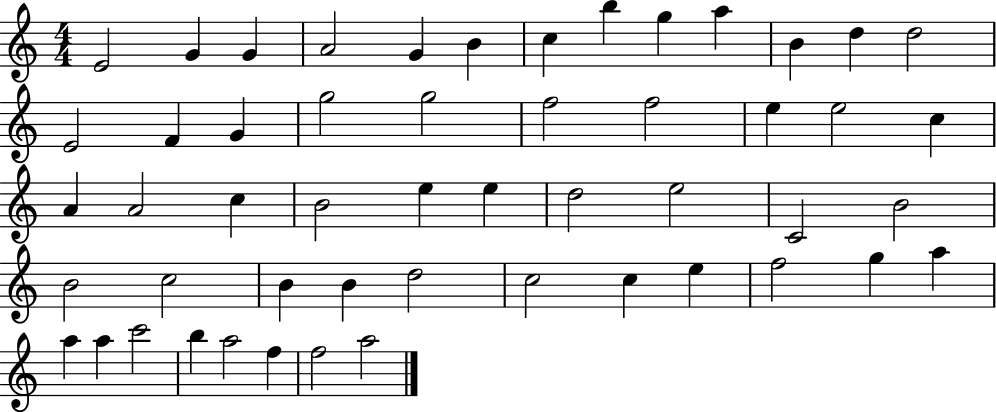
{
  \clef treble
  \numericTimeSignature
  \time 4/4
  \key c \major
  e'2 g'4 g'4 | a'2 g'4 b'4 | c''4 b''4 g''4 a''4 | b'4 d''4 d''2 | \break e'2 f'4 g'4 | g''2 g''2 | f''2 f''2 | e''4 e''2 c''4 | \break a'4 a'2 c''4 | b'2 e''4 e''4 | d''2 e''2 | c'2 b'2 | \break b'2 c''2 | b'4 b'4 d''2 | c''2 c''4 e''4 | f''2 g''4 a''4 | \break a''4 a''4 c'''2 | b''4 a''2 f''4 | f''2 a''2 | \bar "|."
}